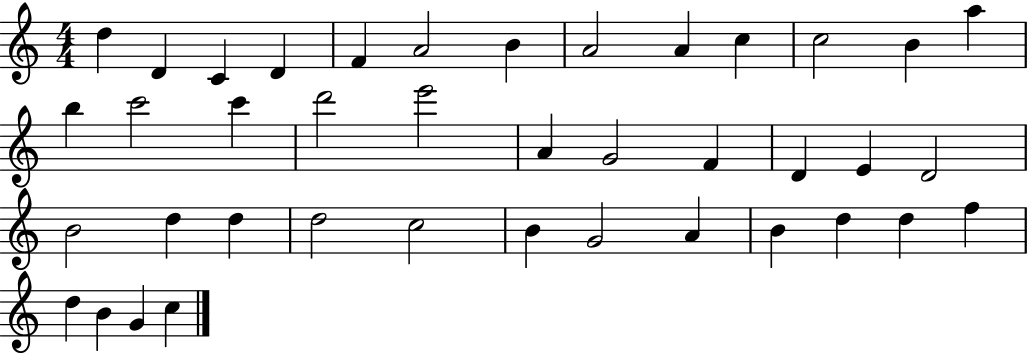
{
  \clef treble
  \numericTimeSignature
  \time 4/4
  \key c \major
  d''4 d'4 c'4 d'4 | f'4 a'2 b'4 | a'2 a'4 c''4 | c''2 b'4 a''4 | \break b''4 c'''2 c'''4 | d'''2 e'''2 | a'4 g'2 f'4 | d'4 e'4 d'2 | \break b'2 d''4 d''4 | d''2 c''2 | b'4 g'2 a'4 | b'4 d''4 d''4 f''4 | \break d''4 b'4 g'4 c''4 | \bar "|."
}